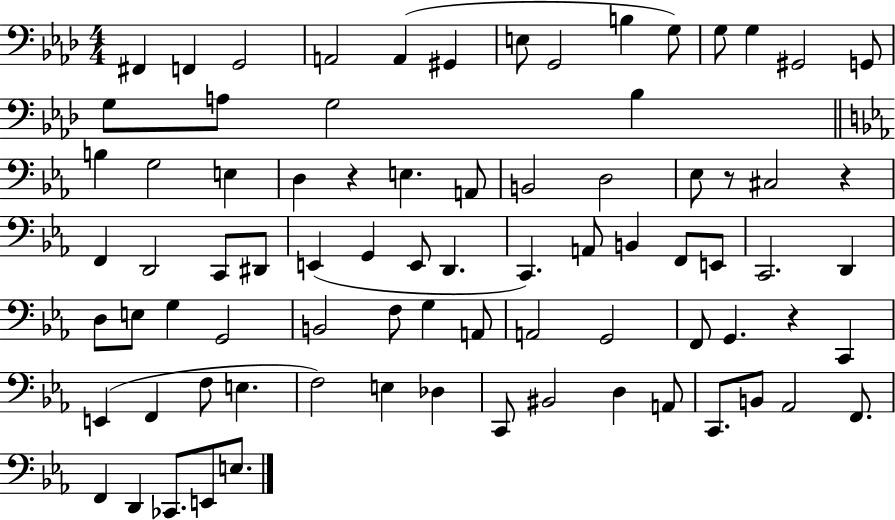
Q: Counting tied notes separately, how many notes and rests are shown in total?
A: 80